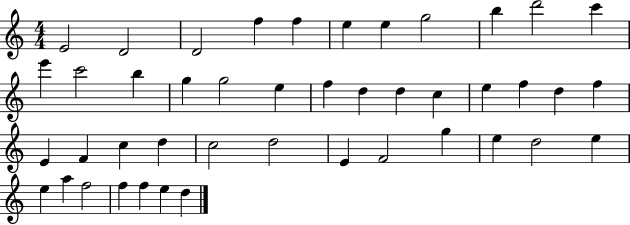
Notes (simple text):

E4/h D4/h D4/h F5/q F5/q E5/q E5/q G5/h B5/q D6/h C6/q E6/q C6/h B5/q G5/q G5/h E5/q F5/q D5/q D5/q C5/q E5/q F5/q D5/q F5/q E4/q F4/q C5/q D5/q C5/h D5/h E4/q F4/h G5/q E5/q D5/h E5/q E5/q A5/q F5/h F5/q F5/q E5/q D5/q